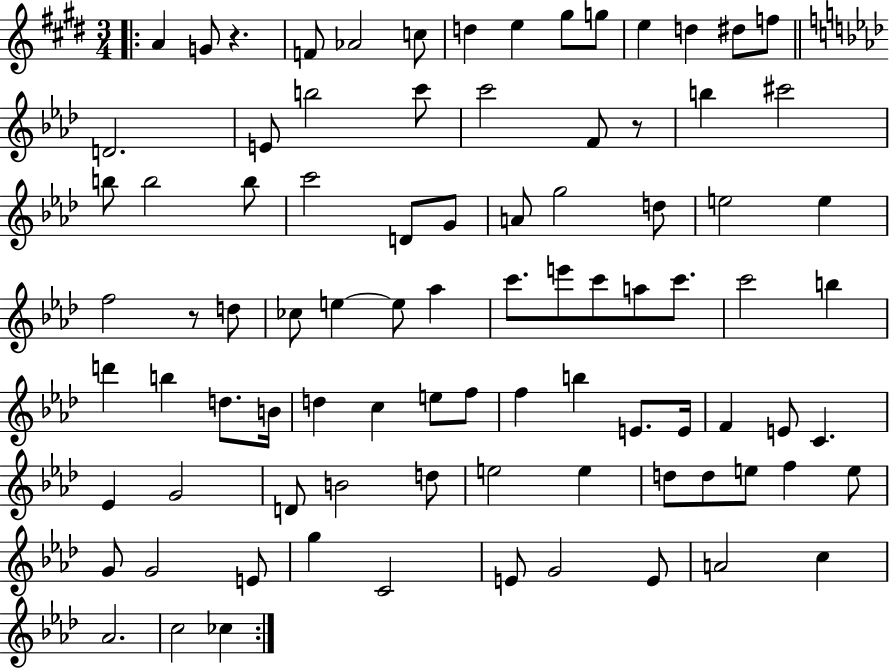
{
  \clef treble
  \numericTimeSignature
  \time 3/4
  \key e \major
  \repeat volta 2 { \bar ".|:" a'4 g'8 r4. | f'8 aes'2 c''8 | d''4 e''4 gis''8 g''8 | e''4 d''4 dis''8 f''8 | \break \bar "||" \break \key f \minor d'2. | e'8 b''2 c'''8 | c'''2 f'8 r8 | b''4 cis'''2 | \break b''8 b''2 b''8 | c'''2 d'8 g'8 | a'8 g''2 d''8 | e''2 e''4 | \break f''2 r8 d''8 | ces''8 e''4~ e''8 aes''4 | c'''8. e'''8 c'''8 a''8 c'''8. | c'''2 b''4 | \break d'''4 b''4 d''8. b'16 | d''4 c''4 e''8 f''8 | f''4 b''4 e'8. e'16 | f'4 e'8 c'4. | \break ees'4 g'2 | d'8 b'2 d''8 | e''2 e''4 | d''8 d''8 e''8 f''4 e''8 | \break g'8 g'2 e'8 | g''4 c'2 | e'8 g'2 e'8 | a'2 c''4 | \break aes'2. | c''2 ces''4 | }
}